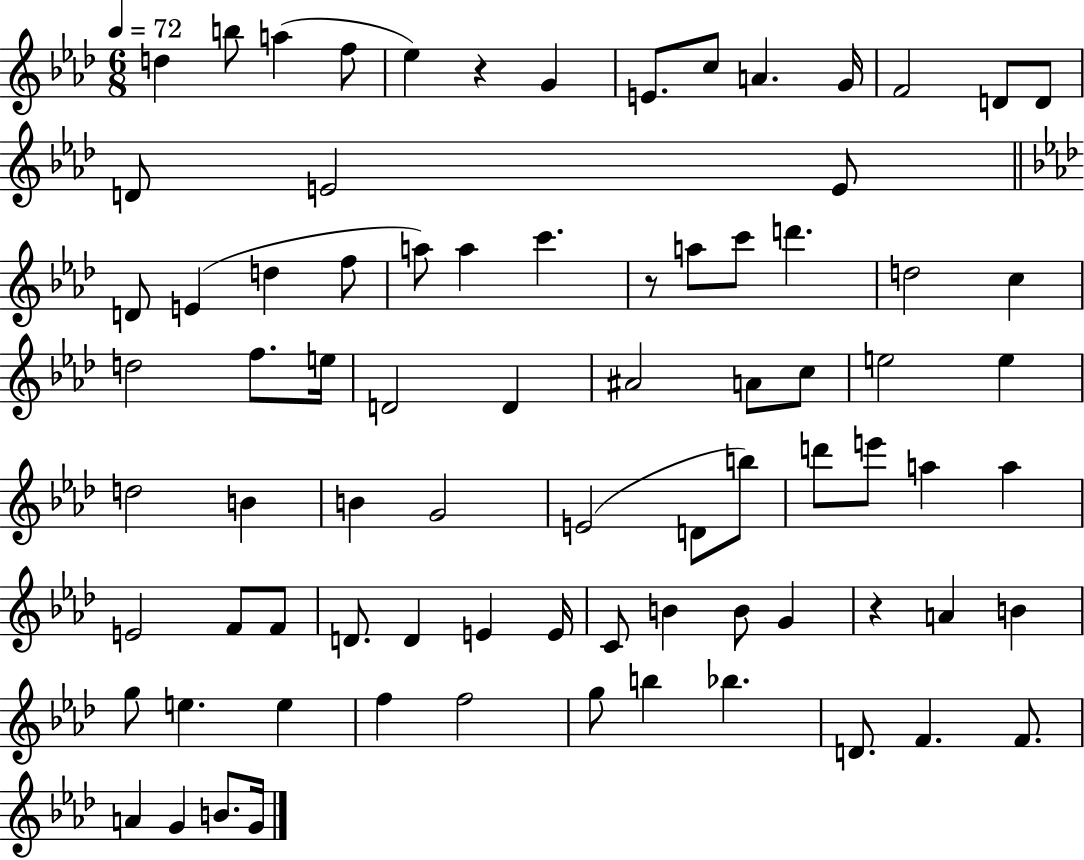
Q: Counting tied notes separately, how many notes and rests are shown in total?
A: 80